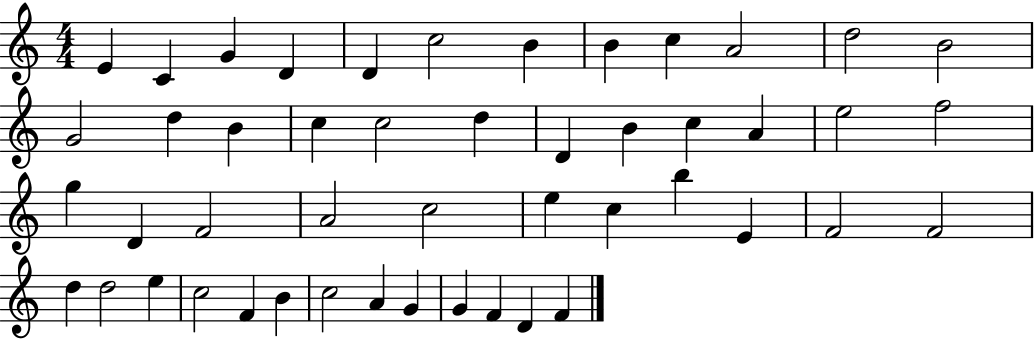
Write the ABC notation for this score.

X:1
T:
M:4/4
L:1/8
K:C
E2 C2 G2 D2 | D2 c4 B2 | B2 c2 A4 | d4 B4 |
G4 d2 B2 | c2 c4 d2 | D2 B2 c2 A2 | e4 f4 |
g2 D2 F4 | A4 c4 | e2 c2 b2 E2 | F4 F4 |
d2 d4 e2 | c4 F2 B2 | c4 A2 G2 | G2 F2 D2 F2 |]